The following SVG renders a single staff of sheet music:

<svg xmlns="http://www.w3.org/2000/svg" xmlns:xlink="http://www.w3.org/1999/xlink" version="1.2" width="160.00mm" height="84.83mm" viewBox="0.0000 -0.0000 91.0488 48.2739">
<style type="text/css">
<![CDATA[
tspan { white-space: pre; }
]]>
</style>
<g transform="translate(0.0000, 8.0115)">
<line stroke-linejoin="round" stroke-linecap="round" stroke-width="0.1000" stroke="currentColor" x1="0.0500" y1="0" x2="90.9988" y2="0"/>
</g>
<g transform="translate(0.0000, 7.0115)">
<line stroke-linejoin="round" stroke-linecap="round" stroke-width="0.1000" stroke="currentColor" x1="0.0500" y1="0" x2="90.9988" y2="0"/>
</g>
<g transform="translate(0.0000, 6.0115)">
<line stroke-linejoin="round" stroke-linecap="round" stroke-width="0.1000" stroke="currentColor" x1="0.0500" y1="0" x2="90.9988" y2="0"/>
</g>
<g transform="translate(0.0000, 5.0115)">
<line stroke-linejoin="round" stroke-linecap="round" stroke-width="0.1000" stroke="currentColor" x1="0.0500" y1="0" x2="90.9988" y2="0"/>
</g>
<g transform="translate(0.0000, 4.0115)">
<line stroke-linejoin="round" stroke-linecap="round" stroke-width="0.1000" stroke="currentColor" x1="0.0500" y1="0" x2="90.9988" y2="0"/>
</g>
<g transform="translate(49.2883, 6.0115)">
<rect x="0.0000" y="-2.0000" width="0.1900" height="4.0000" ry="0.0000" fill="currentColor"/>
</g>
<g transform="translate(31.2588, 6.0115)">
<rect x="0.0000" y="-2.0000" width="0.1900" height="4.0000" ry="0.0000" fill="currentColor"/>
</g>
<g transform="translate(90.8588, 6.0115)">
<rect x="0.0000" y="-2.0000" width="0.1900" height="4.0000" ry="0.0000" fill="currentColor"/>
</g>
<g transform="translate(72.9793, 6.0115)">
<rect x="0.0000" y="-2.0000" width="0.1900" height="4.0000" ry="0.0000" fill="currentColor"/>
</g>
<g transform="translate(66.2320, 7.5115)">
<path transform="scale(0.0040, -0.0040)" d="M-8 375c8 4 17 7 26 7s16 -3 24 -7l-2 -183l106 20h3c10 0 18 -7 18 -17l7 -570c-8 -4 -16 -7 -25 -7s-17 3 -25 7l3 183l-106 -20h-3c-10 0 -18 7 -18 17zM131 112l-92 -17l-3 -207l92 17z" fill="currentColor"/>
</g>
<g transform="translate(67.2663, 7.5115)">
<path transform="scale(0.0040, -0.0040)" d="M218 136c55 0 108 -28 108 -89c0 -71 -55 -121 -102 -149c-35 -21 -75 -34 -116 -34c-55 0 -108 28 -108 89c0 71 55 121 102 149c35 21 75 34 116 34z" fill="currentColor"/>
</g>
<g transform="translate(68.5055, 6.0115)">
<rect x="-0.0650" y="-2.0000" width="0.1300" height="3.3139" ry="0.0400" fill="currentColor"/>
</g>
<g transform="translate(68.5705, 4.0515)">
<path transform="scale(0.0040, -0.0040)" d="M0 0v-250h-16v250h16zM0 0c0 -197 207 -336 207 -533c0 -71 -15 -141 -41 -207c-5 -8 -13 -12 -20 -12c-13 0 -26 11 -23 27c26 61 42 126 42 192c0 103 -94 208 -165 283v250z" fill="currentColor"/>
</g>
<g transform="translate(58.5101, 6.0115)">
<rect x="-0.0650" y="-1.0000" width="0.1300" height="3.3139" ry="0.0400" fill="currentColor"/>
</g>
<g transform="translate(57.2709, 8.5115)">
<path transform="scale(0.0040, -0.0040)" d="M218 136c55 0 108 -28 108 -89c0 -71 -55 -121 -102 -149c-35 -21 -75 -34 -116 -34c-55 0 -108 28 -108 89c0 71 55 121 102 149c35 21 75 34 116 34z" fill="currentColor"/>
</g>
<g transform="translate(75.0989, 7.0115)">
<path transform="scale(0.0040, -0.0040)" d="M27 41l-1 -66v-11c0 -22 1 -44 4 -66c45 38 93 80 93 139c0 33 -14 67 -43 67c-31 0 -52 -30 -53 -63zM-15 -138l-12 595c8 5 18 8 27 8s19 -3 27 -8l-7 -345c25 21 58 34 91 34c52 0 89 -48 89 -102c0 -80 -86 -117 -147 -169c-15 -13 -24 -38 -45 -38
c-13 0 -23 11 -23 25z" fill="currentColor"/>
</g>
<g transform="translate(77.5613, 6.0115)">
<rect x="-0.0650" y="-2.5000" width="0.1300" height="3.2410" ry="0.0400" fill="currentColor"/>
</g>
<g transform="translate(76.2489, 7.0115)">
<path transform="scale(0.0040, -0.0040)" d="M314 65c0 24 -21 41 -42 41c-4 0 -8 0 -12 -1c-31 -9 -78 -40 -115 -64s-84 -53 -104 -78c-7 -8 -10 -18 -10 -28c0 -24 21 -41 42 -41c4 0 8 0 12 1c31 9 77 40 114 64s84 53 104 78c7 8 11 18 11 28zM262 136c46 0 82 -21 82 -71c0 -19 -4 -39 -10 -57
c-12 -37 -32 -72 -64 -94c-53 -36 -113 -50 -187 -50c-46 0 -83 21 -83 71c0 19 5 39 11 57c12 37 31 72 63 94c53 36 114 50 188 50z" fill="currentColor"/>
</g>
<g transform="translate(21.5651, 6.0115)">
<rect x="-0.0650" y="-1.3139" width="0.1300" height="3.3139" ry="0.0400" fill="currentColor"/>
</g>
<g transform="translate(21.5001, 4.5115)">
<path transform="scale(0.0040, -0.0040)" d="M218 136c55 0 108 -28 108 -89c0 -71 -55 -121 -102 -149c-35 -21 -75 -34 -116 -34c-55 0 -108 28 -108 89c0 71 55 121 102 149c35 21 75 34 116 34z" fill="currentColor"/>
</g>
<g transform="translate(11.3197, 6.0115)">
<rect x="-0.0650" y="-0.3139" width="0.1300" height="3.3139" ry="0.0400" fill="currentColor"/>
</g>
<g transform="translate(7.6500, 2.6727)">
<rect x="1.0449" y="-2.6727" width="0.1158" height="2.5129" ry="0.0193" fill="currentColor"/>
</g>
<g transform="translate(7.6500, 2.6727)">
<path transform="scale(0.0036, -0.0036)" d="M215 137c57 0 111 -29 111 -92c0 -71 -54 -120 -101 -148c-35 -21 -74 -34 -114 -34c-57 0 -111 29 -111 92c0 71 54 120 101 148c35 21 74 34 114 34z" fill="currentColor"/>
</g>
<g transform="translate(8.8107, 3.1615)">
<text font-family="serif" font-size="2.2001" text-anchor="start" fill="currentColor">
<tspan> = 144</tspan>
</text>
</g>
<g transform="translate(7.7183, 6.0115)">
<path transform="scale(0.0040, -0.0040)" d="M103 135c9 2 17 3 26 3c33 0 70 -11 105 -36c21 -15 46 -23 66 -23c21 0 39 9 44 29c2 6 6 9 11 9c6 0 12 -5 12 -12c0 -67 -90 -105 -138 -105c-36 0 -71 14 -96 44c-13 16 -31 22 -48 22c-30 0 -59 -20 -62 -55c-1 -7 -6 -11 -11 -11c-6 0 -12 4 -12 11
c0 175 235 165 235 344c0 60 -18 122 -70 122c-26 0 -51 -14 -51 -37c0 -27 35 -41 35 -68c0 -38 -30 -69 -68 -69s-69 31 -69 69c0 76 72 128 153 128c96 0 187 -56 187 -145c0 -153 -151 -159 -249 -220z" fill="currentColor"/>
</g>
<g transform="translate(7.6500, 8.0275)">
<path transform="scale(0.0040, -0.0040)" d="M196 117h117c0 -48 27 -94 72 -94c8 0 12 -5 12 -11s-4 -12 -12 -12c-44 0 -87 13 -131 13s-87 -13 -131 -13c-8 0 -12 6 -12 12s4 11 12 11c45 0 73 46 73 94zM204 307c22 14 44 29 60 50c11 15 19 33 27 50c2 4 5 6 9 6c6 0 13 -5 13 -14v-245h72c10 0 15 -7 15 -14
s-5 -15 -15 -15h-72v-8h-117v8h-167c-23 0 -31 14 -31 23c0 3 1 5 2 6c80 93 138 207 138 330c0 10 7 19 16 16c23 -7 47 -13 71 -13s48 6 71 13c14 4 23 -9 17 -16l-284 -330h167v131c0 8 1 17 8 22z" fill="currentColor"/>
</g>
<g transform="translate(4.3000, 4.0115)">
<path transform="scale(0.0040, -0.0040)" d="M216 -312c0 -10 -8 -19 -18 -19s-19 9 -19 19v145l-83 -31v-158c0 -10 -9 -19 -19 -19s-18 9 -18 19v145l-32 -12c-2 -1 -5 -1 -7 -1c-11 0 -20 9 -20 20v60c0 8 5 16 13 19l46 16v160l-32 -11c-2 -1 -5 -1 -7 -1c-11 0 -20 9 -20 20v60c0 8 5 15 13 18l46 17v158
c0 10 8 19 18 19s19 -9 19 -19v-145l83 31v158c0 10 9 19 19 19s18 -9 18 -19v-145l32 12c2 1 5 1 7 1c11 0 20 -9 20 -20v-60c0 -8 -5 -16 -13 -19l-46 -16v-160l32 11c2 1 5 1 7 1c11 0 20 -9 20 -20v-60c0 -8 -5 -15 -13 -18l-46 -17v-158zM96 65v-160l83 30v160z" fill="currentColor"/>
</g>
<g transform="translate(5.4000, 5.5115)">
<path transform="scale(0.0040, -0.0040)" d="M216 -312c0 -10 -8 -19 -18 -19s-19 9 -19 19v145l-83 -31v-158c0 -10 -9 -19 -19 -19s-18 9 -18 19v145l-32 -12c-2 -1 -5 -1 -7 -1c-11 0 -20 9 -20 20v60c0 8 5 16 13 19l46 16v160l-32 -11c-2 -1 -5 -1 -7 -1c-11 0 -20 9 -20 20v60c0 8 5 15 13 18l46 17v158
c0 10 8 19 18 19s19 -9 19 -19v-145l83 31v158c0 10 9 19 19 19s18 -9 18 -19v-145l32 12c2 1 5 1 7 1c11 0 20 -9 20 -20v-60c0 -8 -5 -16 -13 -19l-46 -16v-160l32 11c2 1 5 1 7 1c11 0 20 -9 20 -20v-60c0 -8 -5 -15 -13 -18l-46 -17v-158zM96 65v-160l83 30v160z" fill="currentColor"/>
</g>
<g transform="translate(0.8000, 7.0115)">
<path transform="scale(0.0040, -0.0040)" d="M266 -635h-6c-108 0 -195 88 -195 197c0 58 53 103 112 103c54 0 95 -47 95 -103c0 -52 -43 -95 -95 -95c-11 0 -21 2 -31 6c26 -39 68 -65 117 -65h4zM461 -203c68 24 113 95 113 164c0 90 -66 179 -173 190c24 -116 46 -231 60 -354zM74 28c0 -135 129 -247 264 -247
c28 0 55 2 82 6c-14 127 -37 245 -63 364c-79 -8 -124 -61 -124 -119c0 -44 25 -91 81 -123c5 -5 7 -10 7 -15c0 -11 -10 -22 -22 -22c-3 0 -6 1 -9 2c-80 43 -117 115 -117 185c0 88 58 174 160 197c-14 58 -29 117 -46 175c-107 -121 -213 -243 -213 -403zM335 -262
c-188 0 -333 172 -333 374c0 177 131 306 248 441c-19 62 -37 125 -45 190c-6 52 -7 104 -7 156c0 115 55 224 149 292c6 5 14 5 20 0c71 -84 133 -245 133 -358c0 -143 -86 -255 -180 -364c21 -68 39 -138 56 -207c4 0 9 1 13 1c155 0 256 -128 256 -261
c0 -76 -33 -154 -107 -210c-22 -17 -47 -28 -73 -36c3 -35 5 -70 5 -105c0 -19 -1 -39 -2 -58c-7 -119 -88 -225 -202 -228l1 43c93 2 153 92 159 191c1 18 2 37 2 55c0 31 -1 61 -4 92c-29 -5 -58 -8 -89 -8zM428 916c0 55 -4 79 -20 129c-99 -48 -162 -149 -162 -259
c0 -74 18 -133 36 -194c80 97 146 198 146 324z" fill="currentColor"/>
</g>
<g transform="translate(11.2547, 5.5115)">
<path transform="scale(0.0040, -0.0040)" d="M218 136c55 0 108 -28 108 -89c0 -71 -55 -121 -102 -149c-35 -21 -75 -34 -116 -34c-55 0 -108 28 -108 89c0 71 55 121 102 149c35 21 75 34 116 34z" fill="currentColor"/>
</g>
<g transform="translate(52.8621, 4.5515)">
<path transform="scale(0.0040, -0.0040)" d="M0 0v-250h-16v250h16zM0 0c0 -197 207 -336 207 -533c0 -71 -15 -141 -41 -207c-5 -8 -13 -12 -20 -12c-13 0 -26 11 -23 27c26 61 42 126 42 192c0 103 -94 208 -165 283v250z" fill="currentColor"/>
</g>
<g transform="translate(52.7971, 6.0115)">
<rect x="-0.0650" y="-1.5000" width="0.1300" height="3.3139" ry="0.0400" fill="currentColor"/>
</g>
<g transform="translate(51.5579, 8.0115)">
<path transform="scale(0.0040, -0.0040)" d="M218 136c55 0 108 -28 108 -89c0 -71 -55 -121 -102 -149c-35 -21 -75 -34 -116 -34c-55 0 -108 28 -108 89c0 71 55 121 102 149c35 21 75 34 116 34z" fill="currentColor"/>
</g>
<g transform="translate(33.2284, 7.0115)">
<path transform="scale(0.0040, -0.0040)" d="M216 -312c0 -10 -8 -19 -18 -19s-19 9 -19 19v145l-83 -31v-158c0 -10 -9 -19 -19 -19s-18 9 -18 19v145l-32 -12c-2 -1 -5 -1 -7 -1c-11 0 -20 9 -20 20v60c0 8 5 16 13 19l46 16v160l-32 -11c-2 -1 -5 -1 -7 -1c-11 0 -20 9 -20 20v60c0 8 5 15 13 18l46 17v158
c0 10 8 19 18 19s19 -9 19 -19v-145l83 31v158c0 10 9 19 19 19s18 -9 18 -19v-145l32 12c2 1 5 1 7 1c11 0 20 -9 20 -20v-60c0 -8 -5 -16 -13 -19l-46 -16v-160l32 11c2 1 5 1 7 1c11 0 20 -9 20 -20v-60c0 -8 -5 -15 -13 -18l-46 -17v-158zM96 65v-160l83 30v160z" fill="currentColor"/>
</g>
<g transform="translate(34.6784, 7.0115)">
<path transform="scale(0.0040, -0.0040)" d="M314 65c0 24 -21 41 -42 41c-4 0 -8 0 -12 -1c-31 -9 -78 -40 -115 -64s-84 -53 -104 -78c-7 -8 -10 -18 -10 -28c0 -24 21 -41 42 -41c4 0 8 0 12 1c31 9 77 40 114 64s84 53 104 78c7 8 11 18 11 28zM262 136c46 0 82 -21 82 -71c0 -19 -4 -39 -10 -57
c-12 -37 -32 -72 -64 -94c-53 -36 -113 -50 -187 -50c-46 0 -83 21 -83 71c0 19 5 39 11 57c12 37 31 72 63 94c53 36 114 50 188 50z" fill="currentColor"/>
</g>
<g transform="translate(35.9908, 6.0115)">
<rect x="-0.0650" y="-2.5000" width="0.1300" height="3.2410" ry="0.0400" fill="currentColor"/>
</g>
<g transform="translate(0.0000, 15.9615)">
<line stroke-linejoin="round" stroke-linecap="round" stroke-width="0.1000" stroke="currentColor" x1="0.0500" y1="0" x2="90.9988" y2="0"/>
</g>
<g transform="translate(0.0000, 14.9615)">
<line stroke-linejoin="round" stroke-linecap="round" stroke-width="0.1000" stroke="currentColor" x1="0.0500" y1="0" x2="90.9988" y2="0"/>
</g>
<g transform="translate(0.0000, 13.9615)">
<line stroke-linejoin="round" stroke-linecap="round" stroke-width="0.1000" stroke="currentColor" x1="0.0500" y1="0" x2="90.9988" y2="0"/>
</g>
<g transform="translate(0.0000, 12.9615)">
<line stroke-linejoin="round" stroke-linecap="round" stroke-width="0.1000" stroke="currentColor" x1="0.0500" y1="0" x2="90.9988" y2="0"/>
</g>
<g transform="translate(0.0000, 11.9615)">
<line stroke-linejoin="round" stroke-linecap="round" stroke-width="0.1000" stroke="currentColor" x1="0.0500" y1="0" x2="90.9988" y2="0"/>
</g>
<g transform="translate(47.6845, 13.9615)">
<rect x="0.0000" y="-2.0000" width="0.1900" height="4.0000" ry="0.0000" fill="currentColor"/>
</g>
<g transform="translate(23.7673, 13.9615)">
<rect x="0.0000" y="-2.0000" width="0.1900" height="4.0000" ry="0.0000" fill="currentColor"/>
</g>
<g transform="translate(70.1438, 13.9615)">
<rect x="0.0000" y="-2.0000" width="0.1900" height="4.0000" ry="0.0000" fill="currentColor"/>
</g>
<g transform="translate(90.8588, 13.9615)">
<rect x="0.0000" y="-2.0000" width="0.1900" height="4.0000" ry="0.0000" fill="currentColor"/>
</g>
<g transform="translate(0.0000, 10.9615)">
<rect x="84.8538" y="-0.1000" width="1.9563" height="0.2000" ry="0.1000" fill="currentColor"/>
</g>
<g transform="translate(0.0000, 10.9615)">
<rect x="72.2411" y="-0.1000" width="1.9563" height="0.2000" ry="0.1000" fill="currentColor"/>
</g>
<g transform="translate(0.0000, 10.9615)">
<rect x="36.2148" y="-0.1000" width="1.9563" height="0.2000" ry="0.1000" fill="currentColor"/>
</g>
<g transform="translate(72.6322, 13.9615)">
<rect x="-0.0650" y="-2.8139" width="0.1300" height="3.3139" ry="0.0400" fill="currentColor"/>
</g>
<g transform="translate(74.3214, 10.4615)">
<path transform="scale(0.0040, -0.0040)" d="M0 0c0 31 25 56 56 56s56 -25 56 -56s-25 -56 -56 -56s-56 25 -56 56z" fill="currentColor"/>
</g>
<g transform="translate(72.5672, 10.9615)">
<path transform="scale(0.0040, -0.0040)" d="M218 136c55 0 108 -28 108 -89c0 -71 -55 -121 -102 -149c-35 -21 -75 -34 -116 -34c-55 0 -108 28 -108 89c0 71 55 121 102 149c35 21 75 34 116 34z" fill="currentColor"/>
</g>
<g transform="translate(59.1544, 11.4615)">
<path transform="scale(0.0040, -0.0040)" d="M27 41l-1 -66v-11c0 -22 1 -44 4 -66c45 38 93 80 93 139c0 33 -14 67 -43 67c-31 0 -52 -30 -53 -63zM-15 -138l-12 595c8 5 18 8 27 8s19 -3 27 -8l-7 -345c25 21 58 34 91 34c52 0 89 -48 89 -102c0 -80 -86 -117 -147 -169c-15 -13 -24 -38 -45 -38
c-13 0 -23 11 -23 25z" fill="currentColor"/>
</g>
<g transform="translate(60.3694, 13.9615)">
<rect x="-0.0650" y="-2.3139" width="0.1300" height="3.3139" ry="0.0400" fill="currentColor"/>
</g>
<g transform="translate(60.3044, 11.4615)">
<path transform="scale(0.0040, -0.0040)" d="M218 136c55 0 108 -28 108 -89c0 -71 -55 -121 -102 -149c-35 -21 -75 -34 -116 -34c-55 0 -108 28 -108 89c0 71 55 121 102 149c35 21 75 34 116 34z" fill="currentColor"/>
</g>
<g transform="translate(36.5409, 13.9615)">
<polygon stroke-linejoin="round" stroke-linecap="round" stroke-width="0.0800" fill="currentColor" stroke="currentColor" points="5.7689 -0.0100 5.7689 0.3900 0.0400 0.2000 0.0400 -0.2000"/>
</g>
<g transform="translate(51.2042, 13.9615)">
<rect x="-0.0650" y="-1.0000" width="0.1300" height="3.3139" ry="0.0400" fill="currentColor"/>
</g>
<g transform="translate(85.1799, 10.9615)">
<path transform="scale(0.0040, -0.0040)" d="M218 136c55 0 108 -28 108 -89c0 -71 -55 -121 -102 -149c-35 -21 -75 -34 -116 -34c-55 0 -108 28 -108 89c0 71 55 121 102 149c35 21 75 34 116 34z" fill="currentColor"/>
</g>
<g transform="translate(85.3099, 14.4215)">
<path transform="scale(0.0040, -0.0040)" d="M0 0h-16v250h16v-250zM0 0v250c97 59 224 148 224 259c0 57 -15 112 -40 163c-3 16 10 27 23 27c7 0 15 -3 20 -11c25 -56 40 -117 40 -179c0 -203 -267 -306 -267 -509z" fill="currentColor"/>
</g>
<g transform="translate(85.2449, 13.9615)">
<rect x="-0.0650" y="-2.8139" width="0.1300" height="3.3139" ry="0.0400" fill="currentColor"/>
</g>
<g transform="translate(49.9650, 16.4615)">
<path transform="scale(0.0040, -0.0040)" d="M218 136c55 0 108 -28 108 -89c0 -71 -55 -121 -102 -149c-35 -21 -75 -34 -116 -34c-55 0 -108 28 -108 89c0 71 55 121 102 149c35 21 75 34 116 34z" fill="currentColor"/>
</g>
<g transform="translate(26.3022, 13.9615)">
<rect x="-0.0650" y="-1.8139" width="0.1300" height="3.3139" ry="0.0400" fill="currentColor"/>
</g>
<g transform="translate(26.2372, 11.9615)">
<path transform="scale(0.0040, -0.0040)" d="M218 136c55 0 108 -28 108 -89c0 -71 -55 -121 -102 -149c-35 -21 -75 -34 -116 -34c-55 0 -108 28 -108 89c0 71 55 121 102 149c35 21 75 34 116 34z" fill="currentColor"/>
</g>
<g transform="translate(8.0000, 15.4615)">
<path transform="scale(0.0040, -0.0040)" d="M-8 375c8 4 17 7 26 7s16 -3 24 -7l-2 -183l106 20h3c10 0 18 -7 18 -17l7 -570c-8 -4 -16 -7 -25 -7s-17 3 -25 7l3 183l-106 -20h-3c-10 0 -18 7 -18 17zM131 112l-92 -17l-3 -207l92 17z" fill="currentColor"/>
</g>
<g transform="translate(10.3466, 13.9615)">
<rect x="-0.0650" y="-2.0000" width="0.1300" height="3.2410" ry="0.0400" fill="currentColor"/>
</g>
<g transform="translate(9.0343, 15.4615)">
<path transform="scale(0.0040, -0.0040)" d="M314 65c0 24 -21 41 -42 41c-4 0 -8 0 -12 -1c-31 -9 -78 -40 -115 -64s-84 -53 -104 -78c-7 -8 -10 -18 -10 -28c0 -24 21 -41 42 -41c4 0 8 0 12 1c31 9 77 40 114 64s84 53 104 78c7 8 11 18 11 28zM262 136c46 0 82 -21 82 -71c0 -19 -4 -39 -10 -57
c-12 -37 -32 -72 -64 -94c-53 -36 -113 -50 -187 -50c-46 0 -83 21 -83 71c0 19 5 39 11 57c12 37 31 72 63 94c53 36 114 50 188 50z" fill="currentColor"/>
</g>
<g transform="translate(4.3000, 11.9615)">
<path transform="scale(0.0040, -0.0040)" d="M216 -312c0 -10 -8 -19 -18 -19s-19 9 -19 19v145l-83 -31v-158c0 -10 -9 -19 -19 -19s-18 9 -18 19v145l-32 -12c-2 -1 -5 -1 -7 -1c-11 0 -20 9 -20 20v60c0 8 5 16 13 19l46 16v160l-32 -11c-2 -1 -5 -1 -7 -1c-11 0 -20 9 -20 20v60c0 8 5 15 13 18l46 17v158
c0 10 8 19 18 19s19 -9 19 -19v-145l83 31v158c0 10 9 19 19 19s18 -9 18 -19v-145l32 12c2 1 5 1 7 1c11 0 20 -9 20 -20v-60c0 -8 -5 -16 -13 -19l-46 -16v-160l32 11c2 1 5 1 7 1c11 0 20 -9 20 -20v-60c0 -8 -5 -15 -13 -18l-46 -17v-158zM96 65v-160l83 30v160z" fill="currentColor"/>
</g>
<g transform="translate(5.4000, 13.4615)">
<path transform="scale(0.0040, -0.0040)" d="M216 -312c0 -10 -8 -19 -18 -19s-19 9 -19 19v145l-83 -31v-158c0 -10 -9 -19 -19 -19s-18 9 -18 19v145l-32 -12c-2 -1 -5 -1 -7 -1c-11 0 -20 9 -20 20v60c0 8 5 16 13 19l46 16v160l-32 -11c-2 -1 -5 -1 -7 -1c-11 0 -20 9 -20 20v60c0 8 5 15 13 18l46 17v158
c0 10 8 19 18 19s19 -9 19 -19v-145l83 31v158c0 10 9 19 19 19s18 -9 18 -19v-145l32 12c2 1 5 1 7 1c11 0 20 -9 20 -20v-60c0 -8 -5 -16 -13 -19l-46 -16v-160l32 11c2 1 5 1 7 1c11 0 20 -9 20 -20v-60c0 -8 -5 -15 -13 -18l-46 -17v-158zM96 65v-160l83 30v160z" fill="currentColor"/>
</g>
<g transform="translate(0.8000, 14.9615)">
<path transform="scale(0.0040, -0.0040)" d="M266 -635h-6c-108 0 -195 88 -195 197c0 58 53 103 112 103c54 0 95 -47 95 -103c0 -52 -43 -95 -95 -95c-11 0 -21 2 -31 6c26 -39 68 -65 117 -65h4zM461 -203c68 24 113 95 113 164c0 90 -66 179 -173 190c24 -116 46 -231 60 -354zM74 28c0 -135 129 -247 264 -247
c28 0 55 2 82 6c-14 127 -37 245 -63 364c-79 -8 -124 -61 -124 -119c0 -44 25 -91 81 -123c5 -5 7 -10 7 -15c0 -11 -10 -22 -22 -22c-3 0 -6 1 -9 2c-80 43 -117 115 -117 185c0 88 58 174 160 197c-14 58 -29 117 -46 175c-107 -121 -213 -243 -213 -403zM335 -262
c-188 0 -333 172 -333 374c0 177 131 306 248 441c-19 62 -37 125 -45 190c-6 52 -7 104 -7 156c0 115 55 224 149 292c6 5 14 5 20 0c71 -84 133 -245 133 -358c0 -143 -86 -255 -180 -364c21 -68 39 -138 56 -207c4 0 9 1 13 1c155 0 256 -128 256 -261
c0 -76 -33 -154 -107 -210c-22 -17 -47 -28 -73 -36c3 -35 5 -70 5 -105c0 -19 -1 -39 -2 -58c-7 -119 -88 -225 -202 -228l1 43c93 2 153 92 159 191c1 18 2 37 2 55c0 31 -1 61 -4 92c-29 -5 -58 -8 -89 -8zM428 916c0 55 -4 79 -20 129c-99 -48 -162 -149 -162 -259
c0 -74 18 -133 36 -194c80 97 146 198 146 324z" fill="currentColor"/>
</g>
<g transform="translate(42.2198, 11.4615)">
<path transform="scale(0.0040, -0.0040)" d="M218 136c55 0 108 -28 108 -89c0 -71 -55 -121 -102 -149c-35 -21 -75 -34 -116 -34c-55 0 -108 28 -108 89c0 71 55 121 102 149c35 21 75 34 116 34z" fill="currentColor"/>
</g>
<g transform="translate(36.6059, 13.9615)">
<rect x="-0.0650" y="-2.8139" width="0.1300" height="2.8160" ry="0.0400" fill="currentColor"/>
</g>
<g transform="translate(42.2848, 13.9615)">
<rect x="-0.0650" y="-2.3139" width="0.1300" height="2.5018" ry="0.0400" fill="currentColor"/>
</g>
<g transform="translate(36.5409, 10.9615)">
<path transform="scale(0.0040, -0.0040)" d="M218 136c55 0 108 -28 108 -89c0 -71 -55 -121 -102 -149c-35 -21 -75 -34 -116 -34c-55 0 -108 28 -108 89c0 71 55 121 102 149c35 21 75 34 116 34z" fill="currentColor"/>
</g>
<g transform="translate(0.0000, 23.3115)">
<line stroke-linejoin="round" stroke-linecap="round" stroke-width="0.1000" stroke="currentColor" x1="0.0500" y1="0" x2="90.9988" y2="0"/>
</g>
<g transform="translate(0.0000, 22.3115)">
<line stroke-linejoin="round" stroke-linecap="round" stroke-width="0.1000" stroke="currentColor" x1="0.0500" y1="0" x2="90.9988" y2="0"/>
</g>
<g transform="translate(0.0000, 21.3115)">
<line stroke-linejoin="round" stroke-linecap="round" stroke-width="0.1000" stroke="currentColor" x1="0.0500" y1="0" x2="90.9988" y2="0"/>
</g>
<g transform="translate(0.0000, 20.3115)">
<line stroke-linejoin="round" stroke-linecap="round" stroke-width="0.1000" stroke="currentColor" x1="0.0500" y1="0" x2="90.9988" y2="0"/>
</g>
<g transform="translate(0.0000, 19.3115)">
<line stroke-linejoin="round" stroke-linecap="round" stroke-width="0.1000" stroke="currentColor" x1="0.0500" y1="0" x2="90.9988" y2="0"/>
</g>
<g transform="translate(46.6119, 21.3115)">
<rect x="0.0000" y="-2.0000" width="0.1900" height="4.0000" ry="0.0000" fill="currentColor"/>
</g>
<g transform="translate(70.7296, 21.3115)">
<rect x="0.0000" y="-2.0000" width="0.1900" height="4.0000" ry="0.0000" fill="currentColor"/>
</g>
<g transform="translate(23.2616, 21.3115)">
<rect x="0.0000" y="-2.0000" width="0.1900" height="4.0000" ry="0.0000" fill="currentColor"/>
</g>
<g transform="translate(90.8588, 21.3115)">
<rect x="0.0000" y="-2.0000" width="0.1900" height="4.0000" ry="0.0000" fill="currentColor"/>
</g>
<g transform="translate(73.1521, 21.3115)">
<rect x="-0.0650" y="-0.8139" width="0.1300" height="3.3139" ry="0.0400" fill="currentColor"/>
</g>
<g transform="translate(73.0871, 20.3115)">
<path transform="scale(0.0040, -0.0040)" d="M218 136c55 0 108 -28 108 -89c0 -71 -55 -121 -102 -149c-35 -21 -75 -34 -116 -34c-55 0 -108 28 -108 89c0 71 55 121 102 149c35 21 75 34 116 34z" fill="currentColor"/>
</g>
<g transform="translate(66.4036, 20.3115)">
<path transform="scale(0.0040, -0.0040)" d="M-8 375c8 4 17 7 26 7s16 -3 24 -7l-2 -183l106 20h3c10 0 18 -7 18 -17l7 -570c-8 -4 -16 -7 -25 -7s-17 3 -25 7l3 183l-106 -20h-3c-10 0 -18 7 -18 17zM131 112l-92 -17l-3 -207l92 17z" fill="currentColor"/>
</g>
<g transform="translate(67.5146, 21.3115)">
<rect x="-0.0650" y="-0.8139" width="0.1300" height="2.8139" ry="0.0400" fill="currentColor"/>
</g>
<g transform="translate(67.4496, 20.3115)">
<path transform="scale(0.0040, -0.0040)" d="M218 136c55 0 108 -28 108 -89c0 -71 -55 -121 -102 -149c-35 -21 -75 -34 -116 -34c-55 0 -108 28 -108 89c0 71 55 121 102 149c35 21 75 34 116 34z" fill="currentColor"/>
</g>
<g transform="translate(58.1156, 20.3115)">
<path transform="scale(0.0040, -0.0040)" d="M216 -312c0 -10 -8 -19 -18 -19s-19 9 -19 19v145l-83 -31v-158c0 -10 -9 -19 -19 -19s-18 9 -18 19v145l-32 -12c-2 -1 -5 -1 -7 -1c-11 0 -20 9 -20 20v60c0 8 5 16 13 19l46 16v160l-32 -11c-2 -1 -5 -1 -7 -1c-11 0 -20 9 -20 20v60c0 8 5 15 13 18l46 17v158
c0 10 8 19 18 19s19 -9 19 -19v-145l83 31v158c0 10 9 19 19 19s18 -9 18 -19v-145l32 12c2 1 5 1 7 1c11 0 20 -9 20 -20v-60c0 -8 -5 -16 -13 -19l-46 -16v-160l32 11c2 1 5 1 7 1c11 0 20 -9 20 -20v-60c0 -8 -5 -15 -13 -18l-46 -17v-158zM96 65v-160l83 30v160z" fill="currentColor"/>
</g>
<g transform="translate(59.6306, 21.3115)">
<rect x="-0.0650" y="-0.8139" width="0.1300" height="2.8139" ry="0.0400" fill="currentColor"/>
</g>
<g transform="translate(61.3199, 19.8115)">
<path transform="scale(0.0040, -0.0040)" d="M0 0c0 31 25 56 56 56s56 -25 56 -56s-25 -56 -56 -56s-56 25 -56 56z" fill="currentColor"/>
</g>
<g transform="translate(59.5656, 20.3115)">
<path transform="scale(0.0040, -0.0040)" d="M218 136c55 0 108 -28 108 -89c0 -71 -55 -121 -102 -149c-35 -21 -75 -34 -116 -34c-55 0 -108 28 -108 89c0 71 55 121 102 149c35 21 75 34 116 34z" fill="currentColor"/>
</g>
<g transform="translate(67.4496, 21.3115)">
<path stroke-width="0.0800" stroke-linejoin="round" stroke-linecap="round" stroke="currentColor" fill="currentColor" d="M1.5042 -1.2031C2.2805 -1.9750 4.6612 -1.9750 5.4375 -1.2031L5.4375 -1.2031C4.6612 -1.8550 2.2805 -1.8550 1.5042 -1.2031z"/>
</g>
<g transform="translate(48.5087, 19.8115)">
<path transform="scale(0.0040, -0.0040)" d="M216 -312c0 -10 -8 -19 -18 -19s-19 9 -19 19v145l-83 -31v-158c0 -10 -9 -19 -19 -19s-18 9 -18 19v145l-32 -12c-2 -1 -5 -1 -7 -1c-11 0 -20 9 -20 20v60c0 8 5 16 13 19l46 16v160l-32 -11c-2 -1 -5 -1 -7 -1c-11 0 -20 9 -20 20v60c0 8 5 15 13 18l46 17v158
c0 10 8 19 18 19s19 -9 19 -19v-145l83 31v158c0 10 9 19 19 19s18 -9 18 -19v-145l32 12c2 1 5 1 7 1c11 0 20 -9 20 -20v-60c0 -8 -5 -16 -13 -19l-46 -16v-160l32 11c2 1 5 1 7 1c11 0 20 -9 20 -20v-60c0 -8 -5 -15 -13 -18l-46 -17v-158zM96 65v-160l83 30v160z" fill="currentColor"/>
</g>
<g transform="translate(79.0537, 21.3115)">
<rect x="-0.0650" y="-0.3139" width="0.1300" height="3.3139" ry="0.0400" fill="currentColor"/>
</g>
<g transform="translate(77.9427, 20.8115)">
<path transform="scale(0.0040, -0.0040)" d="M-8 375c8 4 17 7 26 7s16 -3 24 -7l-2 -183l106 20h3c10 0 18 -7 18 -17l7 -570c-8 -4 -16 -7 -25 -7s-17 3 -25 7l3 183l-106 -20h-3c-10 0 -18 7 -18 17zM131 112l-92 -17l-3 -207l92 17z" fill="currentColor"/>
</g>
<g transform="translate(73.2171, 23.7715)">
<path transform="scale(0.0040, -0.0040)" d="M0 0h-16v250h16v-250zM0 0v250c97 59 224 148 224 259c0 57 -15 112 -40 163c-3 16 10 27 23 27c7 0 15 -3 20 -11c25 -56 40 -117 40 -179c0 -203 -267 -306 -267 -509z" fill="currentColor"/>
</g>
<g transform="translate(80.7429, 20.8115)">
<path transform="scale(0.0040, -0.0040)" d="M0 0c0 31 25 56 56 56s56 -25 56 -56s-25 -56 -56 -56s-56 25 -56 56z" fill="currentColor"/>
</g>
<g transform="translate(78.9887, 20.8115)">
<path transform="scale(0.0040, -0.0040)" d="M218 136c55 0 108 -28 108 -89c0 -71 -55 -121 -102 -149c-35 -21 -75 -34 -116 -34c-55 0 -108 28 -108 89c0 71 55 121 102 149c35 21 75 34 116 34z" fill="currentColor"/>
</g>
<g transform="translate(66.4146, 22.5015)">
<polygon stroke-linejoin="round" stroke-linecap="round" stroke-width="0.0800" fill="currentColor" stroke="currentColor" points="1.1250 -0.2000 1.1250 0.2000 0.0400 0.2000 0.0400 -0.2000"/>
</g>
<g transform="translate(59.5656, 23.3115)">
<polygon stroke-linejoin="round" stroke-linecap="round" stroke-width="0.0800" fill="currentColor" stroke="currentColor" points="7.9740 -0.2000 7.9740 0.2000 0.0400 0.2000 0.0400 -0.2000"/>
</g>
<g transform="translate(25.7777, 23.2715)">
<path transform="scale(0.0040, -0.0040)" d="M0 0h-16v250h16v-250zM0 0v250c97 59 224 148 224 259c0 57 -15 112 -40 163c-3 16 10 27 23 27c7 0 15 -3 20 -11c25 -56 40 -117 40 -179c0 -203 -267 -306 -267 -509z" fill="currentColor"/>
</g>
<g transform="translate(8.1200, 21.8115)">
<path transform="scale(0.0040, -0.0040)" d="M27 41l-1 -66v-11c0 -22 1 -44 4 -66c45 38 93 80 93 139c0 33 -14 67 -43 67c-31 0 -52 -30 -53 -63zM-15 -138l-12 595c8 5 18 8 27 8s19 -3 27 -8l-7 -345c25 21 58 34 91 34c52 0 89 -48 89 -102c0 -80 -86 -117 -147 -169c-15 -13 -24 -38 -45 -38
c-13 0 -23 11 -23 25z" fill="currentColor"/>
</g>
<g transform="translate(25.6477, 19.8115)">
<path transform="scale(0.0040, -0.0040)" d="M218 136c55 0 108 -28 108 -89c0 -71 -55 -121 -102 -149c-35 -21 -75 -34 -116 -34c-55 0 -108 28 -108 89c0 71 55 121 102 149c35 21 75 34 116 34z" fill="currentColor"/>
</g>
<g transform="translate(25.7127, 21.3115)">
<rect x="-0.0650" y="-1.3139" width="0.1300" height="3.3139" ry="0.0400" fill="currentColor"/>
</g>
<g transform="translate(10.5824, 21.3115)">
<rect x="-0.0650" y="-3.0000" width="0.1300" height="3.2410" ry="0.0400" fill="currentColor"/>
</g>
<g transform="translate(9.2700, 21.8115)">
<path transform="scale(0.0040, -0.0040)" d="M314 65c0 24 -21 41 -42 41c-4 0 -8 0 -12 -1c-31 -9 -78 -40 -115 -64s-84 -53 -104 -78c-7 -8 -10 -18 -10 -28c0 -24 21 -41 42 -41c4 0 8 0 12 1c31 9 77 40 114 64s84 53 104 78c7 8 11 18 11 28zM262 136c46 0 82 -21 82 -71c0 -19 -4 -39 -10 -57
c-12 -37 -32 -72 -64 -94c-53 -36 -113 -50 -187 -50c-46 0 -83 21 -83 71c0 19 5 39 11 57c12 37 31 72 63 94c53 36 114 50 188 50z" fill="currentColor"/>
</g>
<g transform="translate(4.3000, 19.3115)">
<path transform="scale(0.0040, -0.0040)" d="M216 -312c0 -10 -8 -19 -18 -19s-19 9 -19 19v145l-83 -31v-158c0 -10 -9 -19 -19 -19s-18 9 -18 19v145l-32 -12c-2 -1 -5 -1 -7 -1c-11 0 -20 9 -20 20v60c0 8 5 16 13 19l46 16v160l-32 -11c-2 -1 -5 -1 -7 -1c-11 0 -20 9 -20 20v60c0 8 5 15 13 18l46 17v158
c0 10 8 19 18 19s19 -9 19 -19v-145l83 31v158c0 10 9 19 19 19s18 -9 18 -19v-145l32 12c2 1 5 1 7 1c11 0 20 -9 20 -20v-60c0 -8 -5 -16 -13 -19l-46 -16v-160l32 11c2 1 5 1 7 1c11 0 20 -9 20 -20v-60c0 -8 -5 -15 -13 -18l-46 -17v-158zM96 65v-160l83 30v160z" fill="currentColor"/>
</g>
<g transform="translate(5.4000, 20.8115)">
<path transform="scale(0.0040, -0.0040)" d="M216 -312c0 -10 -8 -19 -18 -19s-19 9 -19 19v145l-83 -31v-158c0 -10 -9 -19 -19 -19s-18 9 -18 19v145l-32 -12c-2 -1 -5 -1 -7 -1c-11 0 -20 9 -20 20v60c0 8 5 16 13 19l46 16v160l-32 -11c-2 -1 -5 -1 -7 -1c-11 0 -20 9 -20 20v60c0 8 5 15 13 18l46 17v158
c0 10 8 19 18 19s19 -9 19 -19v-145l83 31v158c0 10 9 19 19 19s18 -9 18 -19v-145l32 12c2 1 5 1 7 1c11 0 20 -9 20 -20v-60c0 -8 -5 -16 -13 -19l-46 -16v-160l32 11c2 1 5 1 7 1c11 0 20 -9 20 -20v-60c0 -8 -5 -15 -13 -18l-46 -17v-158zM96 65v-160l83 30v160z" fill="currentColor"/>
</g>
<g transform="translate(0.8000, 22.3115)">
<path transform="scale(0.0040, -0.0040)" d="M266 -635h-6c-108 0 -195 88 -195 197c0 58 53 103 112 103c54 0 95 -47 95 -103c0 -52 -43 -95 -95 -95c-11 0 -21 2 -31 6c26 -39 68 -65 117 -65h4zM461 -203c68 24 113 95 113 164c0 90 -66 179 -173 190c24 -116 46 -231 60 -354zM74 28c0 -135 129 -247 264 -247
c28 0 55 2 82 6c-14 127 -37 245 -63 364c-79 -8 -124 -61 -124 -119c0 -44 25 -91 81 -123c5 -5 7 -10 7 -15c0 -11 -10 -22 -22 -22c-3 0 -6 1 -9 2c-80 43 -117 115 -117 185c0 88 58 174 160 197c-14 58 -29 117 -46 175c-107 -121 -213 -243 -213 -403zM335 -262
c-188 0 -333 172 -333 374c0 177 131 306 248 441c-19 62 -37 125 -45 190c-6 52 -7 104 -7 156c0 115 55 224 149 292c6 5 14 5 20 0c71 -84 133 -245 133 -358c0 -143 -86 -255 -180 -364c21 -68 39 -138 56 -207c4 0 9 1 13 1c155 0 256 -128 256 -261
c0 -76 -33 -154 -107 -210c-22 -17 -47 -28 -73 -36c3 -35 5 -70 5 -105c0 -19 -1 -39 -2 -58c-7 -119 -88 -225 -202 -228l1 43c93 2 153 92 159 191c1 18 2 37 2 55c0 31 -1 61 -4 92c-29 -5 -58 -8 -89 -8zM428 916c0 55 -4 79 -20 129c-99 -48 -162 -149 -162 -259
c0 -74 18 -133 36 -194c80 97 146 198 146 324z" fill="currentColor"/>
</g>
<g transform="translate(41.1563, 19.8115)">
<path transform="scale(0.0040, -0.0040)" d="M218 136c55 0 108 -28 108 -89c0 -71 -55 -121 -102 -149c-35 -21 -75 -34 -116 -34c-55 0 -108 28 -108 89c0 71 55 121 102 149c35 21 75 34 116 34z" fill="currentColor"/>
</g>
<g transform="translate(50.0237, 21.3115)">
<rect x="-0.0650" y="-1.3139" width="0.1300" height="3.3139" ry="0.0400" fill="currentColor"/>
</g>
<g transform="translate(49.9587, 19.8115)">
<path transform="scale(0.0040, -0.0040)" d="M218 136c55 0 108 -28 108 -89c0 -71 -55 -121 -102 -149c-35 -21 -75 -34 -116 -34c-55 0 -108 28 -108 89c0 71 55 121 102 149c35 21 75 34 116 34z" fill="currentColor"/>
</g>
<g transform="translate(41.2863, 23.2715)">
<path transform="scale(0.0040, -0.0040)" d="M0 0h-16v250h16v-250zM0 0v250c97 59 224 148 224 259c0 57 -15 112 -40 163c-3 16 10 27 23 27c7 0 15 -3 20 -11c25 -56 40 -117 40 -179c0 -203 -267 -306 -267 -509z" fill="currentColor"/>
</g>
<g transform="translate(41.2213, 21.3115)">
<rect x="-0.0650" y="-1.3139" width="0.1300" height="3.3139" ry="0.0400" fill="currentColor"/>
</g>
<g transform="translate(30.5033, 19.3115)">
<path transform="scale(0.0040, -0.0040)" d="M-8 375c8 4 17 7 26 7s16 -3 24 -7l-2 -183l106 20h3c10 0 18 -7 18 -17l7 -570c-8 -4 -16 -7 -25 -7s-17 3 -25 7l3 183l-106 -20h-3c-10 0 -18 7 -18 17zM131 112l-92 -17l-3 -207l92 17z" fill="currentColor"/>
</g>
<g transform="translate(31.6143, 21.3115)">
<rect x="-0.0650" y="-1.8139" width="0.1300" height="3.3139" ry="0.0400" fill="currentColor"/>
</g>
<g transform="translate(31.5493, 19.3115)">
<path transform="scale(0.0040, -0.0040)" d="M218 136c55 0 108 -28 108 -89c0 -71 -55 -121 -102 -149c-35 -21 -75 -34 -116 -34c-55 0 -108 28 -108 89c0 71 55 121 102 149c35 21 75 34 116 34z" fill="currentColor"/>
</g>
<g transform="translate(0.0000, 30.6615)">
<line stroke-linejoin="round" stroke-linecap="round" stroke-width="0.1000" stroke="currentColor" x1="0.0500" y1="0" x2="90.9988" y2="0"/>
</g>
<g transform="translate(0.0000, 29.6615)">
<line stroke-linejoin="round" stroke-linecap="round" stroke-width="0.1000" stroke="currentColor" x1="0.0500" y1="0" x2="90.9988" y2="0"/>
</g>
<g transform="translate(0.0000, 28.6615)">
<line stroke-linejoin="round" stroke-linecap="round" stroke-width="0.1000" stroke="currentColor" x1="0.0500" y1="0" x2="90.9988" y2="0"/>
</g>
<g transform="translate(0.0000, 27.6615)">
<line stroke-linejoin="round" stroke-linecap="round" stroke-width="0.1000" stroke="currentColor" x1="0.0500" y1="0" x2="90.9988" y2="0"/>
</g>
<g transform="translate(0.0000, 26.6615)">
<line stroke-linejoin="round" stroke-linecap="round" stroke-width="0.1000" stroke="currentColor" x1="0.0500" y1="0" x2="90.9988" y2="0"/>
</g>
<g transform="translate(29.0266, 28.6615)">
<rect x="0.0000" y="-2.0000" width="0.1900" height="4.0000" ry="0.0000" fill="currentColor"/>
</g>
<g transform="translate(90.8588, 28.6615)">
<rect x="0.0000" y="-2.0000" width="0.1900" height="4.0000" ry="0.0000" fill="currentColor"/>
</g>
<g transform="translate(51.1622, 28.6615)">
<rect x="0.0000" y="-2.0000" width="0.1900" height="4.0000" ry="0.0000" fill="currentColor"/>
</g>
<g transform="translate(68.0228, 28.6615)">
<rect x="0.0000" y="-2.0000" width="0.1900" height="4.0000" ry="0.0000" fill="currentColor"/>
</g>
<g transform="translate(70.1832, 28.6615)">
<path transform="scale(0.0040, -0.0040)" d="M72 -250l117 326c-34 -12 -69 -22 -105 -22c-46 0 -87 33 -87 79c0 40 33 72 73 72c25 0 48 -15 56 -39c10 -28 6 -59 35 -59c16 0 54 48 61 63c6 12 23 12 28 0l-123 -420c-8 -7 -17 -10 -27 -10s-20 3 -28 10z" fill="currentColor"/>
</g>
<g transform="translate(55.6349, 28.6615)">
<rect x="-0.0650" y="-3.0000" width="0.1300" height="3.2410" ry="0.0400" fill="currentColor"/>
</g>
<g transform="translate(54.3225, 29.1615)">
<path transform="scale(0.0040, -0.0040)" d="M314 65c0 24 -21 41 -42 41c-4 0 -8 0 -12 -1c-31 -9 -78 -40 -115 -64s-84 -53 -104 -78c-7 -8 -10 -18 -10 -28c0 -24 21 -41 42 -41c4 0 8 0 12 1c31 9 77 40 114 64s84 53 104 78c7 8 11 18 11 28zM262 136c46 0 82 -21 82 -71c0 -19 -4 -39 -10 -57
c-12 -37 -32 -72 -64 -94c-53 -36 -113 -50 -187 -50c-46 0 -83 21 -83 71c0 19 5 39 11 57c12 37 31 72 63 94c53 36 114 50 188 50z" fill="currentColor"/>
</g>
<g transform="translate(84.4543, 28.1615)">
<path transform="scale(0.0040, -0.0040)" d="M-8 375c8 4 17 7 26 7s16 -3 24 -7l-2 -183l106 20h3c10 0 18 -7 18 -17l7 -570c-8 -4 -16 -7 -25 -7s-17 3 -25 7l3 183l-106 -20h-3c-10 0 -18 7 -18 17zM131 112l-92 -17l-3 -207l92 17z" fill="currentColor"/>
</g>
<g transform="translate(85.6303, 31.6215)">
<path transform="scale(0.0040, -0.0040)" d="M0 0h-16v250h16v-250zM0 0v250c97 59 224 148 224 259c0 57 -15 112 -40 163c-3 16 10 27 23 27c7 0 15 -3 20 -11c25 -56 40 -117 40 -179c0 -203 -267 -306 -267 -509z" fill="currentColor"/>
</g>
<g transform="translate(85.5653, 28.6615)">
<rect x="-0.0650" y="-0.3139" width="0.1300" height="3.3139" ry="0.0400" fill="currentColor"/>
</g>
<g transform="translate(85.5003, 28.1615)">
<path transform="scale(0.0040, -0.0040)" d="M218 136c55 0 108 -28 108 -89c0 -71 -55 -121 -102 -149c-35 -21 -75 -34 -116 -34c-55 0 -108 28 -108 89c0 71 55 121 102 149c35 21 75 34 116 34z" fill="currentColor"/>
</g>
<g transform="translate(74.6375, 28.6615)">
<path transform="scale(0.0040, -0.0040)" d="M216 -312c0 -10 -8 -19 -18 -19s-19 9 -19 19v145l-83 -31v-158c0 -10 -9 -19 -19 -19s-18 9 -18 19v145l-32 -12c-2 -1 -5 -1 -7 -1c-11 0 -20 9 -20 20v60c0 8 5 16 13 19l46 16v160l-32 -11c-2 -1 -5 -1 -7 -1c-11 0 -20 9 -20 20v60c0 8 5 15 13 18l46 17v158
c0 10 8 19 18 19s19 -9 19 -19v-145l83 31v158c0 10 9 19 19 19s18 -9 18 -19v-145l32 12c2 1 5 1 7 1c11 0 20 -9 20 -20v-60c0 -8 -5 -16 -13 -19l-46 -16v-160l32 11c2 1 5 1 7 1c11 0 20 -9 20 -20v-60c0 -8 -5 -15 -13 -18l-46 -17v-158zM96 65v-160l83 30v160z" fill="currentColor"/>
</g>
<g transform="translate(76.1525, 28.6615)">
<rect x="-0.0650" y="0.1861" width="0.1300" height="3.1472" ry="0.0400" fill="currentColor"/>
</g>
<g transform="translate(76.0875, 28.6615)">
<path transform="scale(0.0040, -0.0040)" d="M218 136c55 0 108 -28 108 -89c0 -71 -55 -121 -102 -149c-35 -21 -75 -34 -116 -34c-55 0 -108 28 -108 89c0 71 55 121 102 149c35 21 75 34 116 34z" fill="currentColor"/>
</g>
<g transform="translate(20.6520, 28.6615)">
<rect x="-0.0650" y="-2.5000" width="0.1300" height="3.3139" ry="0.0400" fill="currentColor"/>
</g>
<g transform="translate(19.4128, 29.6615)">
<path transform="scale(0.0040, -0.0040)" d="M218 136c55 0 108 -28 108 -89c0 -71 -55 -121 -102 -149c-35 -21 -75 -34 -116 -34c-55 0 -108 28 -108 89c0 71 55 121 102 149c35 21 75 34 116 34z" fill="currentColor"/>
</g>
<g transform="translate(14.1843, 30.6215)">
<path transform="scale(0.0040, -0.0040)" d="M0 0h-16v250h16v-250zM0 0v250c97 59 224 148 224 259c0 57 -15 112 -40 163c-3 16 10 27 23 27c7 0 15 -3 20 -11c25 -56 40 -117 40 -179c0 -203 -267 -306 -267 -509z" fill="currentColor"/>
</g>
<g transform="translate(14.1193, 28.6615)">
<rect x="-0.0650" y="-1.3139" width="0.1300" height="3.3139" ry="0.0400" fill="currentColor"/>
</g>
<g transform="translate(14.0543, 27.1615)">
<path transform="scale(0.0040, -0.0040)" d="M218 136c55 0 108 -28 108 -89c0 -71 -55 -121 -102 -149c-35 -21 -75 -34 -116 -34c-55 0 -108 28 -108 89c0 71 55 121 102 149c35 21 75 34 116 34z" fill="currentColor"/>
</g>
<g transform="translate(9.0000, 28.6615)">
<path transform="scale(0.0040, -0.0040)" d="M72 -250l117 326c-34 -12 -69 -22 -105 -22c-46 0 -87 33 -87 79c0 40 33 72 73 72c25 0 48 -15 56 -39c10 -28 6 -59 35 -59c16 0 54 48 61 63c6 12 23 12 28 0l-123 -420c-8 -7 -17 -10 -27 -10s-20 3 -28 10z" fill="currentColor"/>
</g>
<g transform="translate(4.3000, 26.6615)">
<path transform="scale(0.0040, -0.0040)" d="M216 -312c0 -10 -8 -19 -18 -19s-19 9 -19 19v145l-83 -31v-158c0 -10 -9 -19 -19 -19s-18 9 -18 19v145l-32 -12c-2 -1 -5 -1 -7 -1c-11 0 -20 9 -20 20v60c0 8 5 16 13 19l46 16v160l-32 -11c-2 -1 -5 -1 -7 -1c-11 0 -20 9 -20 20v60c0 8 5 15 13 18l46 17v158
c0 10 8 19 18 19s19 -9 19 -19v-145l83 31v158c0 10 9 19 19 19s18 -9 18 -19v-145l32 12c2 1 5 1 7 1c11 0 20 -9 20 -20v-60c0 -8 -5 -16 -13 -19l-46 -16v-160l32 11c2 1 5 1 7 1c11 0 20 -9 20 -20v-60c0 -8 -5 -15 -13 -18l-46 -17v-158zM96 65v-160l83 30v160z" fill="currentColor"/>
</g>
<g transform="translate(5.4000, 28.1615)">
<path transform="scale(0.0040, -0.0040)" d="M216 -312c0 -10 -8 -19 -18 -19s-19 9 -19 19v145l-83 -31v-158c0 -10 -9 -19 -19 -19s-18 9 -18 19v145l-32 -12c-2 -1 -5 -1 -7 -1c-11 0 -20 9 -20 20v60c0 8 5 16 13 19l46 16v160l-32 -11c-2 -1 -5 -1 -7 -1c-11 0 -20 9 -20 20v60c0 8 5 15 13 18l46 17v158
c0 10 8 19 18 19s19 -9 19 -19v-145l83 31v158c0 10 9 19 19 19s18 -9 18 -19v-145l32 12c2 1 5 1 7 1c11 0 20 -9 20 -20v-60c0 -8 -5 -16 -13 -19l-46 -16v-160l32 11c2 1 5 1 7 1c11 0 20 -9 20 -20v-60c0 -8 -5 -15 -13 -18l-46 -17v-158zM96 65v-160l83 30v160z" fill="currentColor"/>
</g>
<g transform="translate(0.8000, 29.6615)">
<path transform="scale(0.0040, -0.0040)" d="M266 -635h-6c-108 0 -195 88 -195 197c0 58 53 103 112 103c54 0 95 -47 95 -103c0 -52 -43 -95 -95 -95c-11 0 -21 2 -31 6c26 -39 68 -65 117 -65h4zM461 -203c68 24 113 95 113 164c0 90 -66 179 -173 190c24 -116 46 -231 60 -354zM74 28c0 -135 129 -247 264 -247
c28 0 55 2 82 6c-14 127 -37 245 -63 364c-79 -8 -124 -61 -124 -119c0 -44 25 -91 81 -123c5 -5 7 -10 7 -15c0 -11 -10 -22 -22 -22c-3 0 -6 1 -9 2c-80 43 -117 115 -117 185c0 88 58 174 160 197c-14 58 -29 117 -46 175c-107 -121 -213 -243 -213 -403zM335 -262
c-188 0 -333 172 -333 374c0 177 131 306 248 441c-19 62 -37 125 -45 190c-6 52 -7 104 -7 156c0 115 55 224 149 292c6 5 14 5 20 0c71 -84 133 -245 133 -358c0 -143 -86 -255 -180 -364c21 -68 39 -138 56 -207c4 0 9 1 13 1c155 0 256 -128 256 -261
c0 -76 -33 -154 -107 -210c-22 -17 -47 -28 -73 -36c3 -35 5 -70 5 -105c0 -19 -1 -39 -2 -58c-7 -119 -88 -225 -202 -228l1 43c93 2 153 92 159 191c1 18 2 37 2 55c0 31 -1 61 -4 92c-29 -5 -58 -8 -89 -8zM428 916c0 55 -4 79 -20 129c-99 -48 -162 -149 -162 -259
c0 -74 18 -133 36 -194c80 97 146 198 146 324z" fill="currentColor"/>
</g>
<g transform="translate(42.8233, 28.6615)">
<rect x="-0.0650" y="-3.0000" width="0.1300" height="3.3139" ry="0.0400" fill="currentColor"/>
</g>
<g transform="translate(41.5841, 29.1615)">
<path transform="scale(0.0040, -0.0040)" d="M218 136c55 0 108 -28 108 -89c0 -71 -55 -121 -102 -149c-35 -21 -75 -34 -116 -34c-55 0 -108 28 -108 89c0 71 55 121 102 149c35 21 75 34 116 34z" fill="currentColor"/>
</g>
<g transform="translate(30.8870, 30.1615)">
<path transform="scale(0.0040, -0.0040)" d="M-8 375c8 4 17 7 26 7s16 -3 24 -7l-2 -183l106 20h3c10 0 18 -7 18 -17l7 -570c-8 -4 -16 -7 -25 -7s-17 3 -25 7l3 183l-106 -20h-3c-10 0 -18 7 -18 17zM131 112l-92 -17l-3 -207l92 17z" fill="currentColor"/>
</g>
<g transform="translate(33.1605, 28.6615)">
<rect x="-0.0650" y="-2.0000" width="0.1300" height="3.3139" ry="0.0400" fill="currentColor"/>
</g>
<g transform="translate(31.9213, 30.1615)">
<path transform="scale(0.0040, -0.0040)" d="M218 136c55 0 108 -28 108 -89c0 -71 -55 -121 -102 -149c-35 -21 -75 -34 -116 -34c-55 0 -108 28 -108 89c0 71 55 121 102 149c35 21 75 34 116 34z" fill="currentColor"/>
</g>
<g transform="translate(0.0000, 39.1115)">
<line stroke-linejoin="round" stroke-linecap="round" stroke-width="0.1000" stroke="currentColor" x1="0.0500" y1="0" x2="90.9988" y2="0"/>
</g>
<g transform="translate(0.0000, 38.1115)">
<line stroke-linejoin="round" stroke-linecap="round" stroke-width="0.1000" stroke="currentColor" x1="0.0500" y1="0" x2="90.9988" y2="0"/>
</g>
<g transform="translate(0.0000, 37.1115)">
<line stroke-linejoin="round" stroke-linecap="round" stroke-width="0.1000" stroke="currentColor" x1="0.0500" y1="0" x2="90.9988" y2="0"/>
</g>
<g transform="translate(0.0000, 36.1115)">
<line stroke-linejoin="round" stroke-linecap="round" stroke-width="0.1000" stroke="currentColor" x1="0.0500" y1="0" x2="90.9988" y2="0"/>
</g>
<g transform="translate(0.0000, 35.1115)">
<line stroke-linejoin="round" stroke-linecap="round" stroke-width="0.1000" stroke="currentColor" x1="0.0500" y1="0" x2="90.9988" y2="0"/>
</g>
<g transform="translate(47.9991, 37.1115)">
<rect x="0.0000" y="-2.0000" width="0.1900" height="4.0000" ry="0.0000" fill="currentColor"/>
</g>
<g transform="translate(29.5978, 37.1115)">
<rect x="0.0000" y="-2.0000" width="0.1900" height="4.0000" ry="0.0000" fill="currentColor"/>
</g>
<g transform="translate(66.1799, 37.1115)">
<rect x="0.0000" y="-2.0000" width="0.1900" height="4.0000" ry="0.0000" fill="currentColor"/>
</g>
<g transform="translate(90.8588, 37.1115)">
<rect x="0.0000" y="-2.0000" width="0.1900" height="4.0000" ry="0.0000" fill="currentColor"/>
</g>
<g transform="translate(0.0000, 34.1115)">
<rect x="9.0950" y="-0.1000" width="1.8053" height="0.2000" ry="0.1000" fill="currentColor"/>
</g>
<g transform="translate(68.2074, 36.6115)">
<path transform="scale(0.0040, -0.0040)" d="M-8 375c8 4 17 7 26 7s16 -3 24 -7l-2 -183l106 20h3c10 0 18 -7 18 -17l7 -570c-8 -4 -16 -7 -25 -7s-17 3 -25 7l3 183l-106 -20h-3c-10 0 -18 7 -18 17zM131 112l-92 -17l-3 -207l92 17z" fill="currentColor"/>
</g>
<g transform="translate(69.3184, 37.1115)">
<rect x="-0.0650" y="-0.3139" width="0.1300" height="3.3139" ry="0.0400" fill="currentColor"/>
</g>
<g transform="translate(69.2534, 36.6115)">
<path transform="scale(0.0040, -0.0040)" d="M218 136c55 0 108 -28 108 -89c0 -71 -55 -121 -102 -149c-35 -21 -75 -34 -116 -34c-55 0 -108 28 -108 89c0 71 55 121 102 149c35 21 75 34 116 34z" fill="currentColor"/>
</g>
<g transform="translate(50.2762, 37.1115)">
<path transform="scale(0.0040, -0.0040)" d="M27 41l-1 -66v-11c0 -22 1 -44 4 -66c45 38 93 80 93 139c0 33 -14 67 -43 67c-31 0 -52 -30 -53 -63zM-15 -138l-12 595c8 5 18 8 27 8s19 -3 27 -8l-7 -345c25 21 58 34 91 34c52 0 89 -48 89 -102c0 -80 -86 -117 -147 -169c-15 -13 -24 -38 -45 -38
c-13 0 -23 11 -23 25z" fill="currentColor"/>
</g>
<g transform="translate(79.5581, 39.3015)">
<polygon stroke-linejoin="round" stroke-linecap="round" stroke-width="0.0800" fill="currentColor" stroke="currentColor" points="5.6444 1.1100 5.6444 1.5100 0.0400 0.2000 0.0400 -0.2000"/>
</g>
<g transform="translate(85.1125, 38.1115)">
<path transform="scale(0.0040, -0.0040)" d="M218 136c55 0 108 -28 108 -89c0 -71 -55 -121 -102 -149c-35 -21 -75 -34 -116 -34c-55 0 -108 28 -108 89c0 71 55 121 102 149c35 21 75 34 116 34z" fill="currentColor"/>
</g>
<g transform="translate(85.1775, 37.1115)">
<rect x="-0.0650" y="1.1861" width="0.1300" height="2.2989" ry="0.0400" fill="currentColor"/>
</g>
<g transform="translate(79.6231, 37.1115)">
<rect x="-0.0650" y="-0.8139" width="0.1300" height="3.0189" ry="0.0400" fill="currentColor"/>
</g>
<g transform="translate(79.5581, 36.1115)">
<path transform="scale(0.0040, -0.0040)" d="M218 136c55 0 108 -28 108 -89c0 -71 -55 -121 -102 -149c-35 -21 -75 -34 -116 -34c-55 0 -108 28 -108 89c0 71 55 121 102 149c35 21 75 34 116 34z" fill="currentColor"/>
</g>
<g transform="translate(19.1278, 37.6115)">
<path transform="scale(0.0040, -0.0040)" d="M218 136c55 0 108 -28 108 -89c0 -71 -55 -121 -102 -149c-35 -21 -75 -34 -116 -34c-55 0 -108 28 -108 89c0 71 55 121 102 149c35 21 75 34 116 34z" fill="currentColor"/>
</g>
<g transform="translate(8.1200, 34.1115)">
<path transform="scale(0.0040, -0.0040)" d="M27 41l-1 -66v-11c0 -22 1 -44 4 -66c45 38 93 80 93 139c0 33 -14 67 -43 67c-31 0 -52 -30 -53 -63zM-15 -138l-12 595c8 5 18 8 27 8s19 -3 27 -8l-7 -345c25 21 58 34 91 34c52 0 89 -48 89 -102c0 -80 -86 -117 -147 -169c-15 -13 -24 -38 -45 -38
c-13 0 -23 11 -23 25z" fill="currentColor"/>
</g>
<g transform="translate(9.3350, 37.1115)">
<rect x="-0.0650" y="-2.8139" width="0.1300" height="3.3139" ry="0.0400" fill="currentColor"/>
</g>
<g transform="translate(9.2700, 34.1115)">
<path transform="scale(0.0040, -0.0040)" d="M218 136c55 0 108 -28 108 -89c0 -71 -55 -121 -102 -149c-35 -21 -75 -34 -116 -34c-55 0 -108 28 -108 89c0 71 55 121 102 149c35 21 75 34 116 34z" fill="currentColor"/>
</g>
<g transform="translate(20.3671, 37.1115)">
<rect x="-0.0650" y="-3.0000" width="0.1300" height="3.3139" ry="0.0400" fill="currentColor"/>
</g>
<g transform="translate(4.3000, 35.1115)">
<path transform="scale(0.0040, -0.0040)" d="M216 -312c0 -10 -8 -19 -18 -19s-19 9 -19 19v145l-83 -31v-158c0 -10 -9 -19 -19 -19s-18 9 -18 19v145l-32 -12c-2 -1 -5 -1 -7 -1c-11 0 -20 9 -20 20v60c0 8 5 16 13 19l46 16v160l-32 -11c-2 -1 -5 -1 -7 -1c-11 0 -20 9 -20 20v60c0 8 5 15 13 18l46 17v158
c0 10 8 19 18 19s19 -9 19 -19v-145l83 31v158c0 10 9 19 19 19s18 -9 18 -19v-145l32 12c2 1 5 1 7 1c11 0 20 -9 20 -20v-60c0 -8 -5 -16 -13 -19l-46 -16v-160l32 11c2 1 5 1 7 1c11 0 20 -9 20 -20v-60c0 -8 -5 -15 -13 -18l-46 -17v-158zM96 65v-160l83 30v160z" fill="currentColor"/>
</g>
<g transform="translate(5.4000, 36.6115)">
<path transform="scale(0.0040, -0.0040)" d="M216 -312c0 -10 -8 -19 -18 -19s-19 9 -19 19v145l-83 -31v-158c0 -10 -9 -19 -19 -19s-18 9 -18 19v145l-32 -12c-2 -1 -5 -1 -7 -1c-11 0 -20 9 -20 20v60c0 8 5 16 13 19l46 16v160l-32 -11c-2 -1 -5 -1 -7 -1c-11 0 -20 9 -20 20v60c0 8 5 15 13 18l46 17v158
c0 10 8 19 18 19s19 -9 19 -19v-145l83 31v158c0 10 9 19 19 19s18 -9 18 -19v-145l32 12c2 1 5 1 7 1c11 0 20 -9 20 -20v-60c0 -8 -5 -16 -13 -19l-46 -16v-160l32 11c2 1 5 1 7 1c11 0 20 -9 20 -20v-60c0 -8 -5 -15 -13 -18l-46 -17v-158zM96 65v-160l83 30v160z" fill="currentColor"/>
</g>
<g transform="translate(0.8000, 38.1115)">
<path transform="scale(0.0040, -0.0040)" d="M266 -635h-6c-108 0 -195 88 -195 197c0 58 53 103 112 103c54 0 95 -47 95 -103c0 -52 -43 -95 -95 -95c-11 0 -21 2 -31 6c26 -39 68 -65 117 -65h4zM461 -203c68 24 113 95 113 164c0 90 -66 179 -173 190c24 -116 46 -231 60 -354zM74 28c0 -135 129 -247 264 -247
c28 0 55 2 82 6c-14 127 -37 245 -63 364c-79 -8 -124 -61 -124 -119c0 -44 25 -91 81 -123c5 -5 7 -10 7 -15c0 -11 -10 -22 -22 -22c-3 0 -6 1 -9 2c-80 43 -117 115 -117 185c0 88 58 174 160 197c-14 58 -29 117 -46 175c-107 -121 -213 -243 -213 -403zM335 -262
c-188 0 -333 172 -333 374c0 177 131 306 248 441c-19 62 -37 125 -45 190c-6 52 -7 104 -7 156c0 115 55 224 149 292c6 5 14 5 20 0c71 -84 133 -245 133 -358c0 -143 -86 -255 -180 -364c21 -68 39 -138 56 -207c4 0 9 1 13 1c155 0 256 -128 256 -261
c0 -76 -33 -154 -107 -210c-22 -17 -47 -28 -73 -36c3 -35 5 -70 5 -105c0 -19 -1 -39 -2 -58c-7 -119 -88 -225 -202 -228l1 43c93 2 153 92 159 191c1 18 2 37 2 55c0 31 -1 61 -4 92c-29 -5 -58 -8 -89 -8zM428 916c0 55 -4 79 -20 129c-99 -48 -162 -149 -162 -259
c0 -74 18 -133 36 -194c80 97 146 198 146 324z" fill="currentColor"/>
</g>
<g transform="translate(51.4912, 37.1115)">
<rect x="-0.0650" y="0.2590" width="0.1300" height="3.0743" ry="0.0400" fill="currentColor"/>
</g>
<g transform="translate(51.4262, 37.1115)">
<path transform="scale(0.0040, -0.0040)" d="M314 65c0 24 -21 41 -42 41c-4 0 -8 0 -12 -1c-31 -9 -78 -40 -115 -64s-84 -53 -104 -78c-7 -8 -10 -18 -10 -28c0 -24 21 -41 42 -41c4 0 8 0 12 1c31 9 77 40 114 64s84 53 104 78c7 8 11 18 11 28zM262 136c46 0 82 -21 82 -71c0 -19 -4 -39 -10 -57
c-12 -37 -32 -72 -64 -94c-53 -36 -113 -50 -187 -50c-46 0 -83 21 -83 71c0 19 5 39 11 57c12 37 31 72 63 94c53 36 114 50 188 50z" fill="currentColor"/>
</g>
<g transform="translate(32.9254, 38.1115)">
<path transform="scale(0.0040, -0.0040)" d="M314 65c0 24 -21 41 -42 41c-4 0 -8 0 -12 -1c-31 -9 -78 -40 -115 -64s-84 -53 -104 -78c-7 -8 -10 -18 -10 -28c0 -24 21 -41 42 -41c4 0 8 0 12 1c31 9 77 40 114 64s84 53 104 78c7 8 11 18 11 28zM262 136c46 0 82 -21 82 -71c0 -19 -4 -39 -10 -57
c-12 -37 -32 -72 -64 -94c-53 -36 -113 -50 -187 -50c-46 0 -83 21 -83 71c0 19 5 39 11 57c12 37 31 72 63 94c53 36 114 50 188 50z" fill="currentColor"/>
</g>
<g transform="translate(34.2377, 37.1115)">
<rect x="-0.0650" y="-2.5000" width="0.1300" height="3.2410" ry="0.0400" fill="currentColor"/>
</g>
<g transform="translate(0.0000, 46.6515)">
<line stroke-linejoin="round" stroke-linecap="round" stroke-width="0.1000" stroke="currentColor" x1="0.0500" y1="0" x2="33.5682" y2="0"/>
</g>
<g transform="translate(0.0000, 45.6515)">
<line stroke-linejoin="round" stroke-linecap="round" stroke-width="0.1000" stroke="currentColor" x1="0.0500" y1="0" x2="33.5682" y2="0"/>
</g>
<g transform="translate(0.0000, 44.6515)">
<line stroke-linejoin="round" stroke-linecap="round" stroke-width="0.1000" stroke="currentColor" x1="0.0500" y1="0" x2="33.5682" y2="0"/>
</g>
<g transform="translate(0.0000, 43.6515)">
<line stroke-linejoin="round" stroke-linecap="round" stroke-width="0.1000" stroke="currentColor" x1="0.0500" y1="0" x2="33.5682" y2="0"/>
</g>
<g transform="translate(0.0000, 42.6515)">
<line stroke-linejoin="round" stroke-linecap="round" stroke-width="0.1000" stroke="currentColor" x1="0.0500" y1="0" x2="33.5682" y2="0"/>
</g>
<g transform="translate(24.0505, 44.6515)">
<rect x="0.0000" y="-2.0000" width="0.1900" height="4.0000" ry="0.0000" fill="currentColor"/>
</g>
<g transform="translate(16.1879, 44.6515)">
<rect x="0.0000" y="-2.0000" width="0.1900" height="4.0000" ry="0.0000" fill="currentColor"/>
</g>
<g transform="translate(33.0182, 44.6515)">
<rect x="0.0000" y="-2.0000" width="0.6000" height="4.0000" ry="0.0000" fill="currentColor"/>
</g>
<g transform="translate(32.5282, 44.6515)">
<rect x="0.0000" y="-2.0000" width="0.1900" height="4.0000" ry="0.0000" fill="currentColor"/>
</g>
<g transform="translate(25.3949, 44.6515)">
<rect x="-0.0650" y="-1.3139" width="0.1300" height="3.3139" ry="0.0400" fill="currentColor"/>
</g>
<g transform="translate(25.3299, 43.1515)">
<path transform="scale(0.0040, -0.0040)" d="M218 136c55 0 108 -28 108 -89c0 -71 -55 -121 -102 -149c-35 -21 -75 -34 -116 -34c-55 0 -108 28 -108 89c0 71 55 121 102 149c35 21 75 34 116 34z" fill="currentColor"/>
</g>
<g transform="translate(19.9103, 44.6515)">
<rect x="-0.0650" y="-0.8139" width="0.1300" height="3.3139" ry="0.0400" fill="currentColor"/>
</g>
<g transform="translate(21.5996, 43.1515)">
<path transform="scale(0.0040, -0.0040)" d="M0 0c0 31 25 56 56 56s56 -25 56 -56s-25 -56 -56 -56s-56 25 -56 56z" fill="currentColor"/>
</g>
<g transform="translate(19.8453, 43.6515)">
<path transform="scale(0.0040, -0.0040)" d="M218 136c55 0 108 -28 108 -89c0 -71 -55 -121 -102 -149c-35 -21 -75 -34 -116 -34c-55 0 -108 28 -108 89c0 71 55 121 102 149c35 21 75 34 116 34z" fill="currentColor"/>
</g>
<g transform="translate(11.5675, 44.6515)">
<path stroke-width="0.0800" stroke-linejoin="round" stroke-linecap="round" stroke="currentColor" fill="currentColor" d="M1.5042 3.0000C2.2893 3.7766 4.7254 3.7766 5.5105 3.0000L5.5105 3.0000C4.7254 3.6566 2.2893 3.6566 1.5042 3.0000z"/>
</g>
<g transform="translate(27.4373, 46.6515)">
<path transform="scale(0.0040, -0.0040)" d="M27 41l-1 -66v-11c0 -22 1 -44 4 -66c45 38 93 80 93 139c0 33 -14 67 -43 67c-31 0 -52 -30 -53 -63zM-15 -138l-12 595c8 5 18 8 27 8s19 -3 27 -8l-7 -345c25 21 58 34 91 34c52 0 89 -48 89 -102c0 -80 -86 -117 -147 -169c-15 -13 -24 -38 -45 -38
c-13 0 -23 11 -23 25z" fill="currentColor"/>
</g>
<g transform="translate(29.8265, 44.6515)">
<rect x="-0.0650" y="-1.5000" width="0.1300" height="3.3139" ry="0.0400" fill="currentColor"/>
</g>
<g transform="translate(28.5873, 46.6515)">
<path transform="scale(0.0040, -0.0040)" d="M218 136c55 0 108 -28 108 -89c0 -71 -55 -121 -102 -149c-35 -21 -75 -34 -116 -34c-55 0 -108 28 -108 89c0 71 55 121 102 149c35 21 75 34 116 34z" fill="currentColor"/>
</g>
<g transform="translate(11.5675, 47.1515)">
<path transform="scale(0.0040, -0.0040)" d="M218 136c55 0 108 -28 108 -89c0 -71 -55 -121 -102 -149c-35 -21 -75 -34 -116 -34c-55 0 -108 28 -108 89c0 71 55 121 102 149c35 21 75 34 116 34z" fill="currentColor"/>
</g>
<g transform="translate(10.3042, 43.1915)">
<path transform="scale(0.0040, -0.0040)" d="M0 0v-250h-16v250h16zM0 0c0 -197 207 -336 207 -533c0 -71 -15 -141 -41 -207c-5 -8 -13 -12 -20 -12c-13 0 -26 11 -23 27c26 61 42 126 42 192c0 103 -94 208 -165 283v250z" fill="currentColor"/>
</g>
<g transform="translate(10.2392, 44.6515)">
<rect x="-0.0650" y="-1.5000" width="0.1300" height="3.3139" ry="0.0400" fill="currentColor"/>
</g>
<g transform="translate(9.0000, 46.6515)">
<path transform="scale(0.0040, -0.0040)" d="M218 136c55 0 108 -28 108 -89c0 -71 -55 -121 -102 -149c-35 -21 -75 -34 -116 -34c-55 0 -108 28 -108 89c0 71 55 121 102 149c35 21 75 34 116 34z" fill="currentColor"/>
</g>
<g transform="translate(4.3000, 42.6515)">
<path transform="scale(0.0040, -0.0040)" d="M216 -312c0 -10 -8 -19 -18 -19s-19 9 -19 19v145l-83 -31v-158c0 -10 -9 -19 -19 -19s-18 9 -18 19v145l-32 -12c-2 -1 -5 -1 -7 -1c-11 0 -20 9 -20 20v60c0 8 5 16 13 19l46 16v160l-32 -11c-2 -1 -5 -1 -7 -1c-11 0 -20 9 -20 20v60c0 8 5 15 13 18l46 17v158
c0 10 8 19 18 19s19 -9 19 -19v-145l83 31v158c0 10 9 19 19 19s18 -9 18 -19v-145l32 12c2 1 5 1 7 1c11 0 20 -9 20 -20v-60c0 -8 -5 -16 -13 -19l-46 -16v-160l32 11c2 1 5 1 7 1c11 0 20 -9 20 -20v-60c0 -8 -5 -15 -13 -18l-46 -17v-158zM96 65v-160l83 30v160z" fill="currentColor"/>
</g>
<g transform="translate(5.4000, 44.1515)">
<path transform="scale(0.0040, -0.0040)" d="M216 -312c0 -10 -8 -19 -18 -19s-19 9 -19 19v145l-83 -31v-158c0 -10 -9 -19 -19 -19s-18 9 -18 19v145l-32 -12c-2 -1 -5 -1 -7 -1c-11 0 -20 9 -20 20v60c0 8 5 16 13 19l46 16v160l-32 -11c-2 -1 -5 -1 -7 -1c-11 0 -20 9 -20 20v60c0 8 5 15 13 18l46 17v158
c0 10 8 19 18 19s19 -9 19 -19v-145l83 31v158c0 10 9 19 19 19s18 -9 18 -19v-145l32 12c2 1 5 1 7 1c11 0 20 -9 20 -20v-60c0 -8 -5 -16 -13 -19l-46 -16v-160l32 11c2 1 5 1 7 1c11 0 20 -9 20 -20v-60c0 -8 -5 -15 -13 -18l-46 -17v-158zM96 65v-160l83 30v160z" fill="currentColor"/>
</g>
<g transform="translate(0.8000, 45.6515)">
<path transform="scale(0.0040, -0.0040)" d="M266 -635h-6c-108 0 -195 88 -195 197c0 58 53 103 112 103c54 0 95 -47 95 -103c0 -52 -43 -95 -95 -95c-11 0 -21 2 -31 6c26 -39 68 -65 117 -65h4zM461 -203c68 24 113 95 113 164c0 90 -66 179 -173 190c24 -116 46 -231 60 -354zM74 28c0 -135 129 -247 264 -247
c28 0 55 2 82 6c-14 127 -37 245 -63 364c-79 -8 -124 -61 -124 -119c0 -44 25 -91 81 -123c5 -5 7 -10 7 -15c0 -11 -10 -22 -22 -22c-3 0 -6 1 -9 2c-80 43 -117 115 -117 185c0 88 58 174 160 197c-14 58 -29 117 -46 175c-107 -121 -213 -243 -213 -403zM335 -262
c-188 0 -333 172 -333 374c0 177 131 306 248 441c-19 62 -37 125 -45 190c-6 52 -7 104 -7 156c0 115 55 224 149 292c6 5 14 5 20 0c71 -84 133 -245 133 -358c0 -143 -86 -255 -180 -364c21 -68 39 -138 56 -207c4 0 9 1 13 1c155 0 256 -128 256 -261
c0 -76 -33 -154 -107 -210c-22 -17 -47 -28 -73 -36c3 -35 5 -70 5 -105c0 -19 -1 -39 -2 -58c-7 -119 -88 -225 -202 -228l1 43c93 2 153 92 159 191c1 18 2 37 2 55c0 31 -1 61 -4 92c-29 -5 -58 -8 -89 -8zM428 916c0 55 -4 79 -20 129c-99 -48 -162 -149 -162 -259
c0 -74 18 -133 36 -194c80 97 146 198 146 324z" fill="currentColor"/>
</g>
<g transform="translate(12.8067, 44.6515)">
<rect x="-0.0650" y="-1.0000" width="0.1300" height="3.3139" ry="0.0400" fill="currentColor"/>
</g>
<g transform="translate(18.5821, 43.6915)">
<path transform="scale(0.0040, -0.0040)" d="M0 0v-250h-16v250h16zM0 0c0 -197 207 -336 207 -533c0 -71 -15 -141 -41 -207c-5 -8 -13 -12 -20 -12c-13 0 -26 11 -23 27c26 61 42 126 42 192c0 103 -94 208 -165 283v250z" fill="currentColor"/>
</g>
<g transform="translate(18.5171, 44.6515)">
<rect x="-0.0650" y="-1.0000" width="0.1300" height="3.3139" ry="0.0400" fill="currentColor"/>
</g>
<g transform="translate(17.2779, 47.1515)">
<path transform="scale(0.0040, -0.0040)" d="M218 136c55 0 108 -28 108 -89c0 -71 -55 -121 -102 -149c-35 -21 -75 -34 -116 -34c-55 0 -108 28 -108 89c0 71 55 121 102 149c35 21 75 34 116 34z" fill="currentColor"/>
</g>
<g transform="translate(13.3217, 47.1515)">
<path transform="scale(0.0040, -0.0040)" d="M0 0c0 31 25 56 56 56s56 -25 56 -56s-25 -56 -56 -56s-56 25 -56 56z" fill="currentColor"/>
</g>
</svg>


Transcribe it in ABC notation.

X:1
T:
M:2/4
L:1/8
Q:1/4=144
K:D
c2 e2 | ^G4 | E D2 =F | _G4 |
=F4 | f2 a g | D2 _g2 | a3 a |
_A4 | e =f2 e | ^e2 ^d3/2 =d/2- | d =c3 |
z e G2 | =F2 A2 | A4 | z ^B2 =c |
_a2 =A2 | G4 | _B4 | =c2 d G |
E D3- | D d3 | e2 _E2 |]